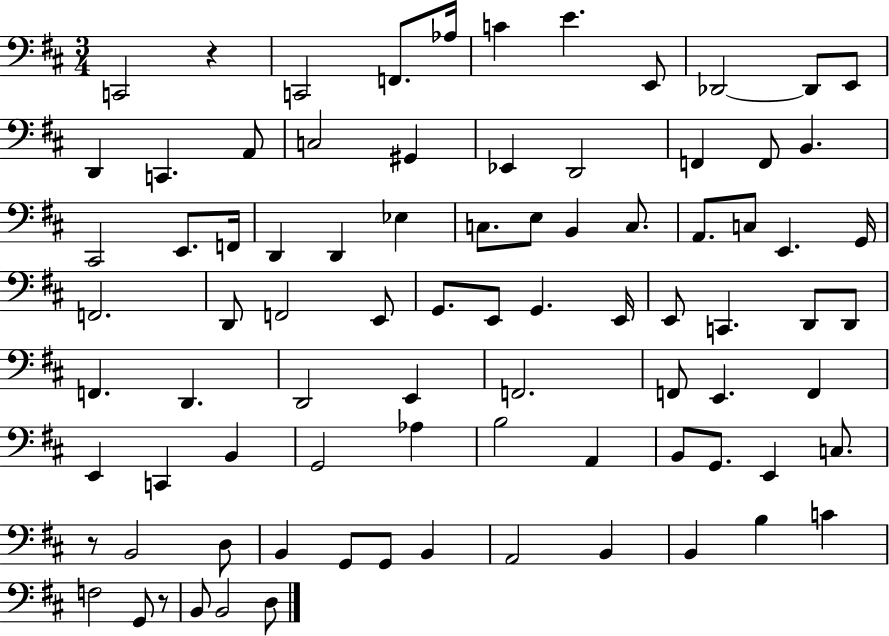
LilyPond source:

{
  \clef bass
  \numericTimeSignature
  \time 3/4
  \key d \major
  c,2 r4 | c,2 f,8. aes16 | c'4 e'4. e,8 | des,2~ des,8 e,8 | \break d,4 c,4. a,8 | c2 gis,4 | ees,4 d,2 | f,4 f,8 b,4. | \break cis,2 e,8. f,16 | d,4 d,4 ees4 | c8. e8 b,4 c8. | a,8. c8 e,4. g,16 | \break f,2. | d,8 f,2 e,8 | g,8. e,8 g,4. e,16 | e,8 c,4. d,8 d,8 | \break f,4. d,4. | d,2 e,4 | f,2. | f,8 e,4. f,4 | \break e,4 c,4 b,4 | g,2 aes4 | b2 a,4 | b,8 g,8. e,4 c8. | \break r8 b,2 d8 | b,4 g,8 g,8 b,4 | a,2 b,4 | b,4 b4 c'4 | \break f2 g,8 r8 | b,8 b,2 d8 | \bar "|."
}